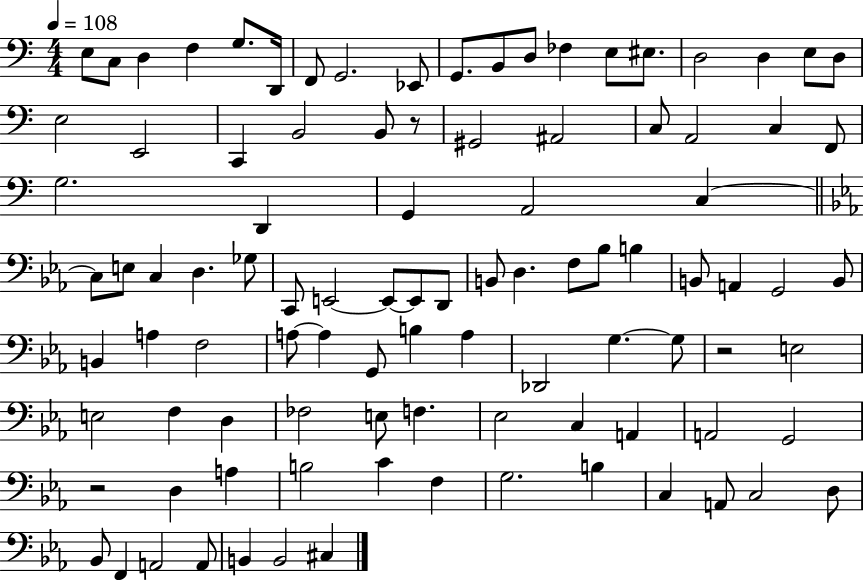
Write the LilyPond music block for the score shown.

{
  \clef bass
  \numericTimeSignature
  \time 4/4
  \key c \major
  \tempo 4 = 108
  e8 c8 d4 f4 g8. d,16 | f,8 g,2. ees,8 | g,8. b,8 d8 fes4 e8 eis8. | d2 d4 e8 d8 | \break e2 e,2 | c,4 b,2 b,8 r8 | gis,2 ais,2 | c8 a,2 c4 f,8 | \break g2. d,4 | g,4 a,2 c4~ | \bar "||" \break \key c \minor c8 e8 c4 d4. ges8 | c,8 e,2~ e,8~ e,8 d,8 | b,8 d4. f8 bes8 b4 | b,8 a,4 g,2 b,8 | \break b,4 a4 f2 | a8~ a4 g,8 b4 a4 | des,2 g4.~ g8 | r2 e2 | \break e2 f4 d4 | fes2 e8 f4. | ees2 c4 a,4 | a,2 g,2 | \break r2 d4 a4 | b2 c'4 f4 | g2. b4 | c4 a,8 c2 d8 | \break bes,8 f,4 a,2 a,8 | b,4 b,2 cis4 | \bar "|."
}